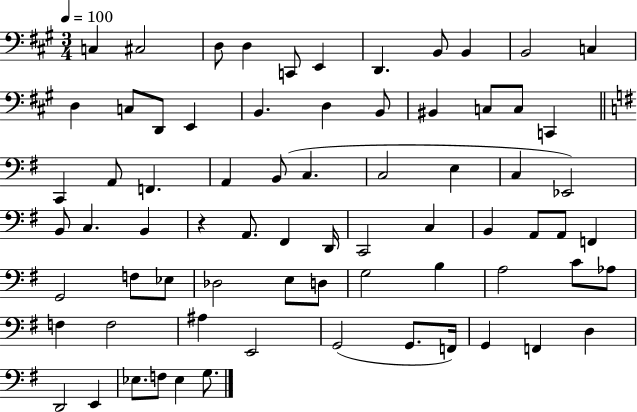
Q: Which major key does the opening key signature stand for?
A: A major